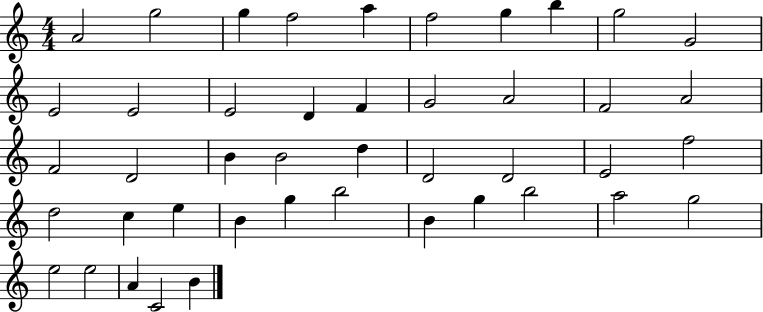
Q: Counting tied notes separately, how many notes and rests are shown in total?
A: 44